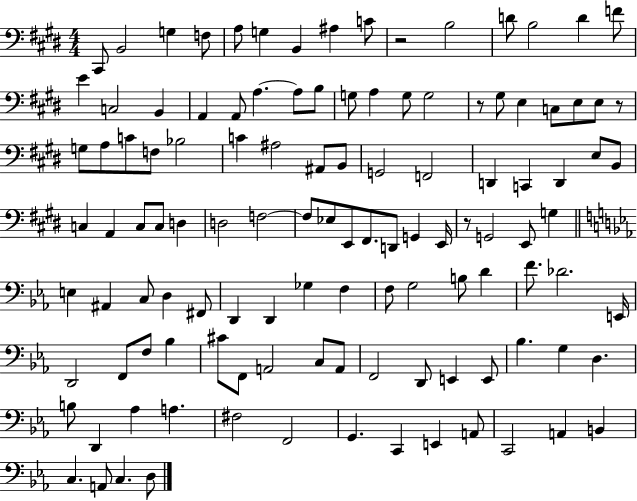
X:1
T:
M:4/4
L:1/8
K:E clef=bass
C,, B,,4 =G,2 =F, | A, =G,2 B,,2 ^A,2 =C | z4 B,4 | =D B,4 =D2 =F |
E2 =C,4 B,,2 | A,,2 A,, A,3- A, B, | =G, A,2 =G, =G,4 | z G, E,2 =C, E, E, z |
=G, A, =C =F, _B,4 | =C2 ^A,4 ^A,, B,, | =G,,4 =F,,4 | =D,,2 =C,,2 =D,,2 E, B,, |
=C,2 A,,2 =C, =C, =D,2 | =D,4 =F,4- | =F, _E, =E,, ^F,,3/2 =D,, =G,,2 =E,,/2 | z =G,,4 E,, =G,2 ||
K:Cm clef=bass
=E,2 ^A,,2 C, D,2 ^F,, | D,,2 D,,2 _G,2 F,2 | F, G,4 =B, D2 | F3/2 _D6 =E,,/2 |
D,,4 F,, F, B,2 | ^C F,, =A,,4 =C, =A,, | F,,4 D,, =E,,2 =E,, | B,3 G,2 D,3 |
=B, D,,2 A,2 =A,3 | ^F,4 =F,,4 | G,,3 C,,2 =E,,2 =A,, | C,,4 =A,,2 =B,,2 |
C,3 =A,, C,3 D, |]